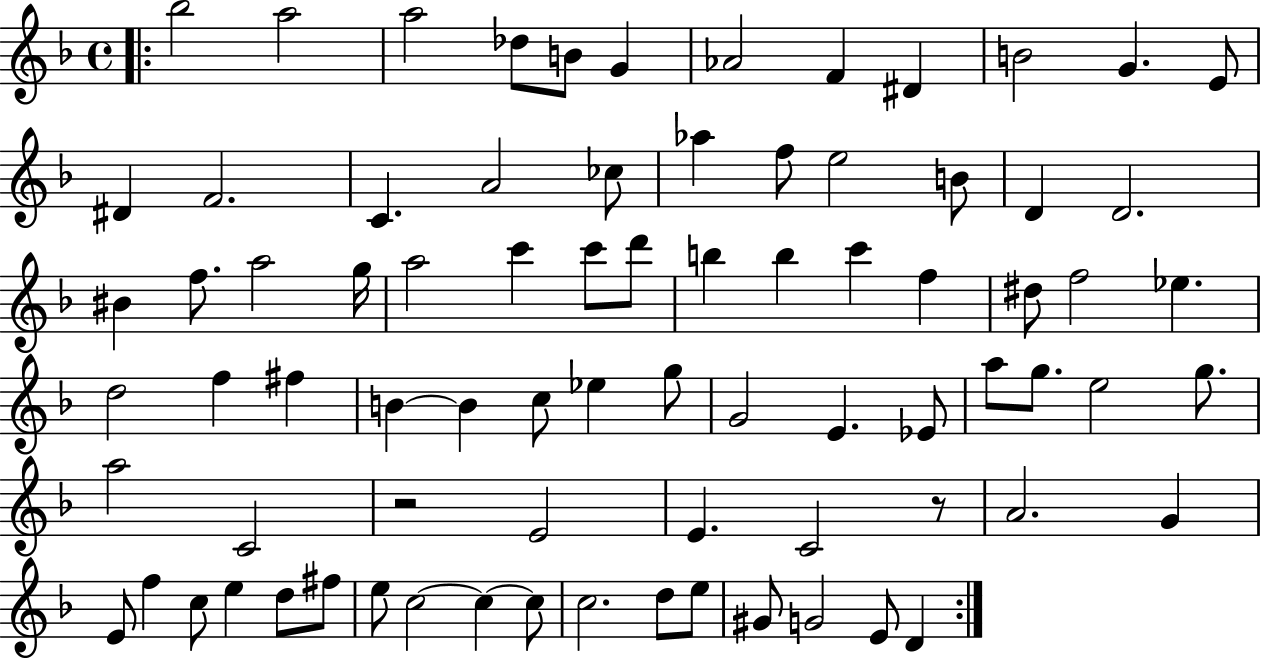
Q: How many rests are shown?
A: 2